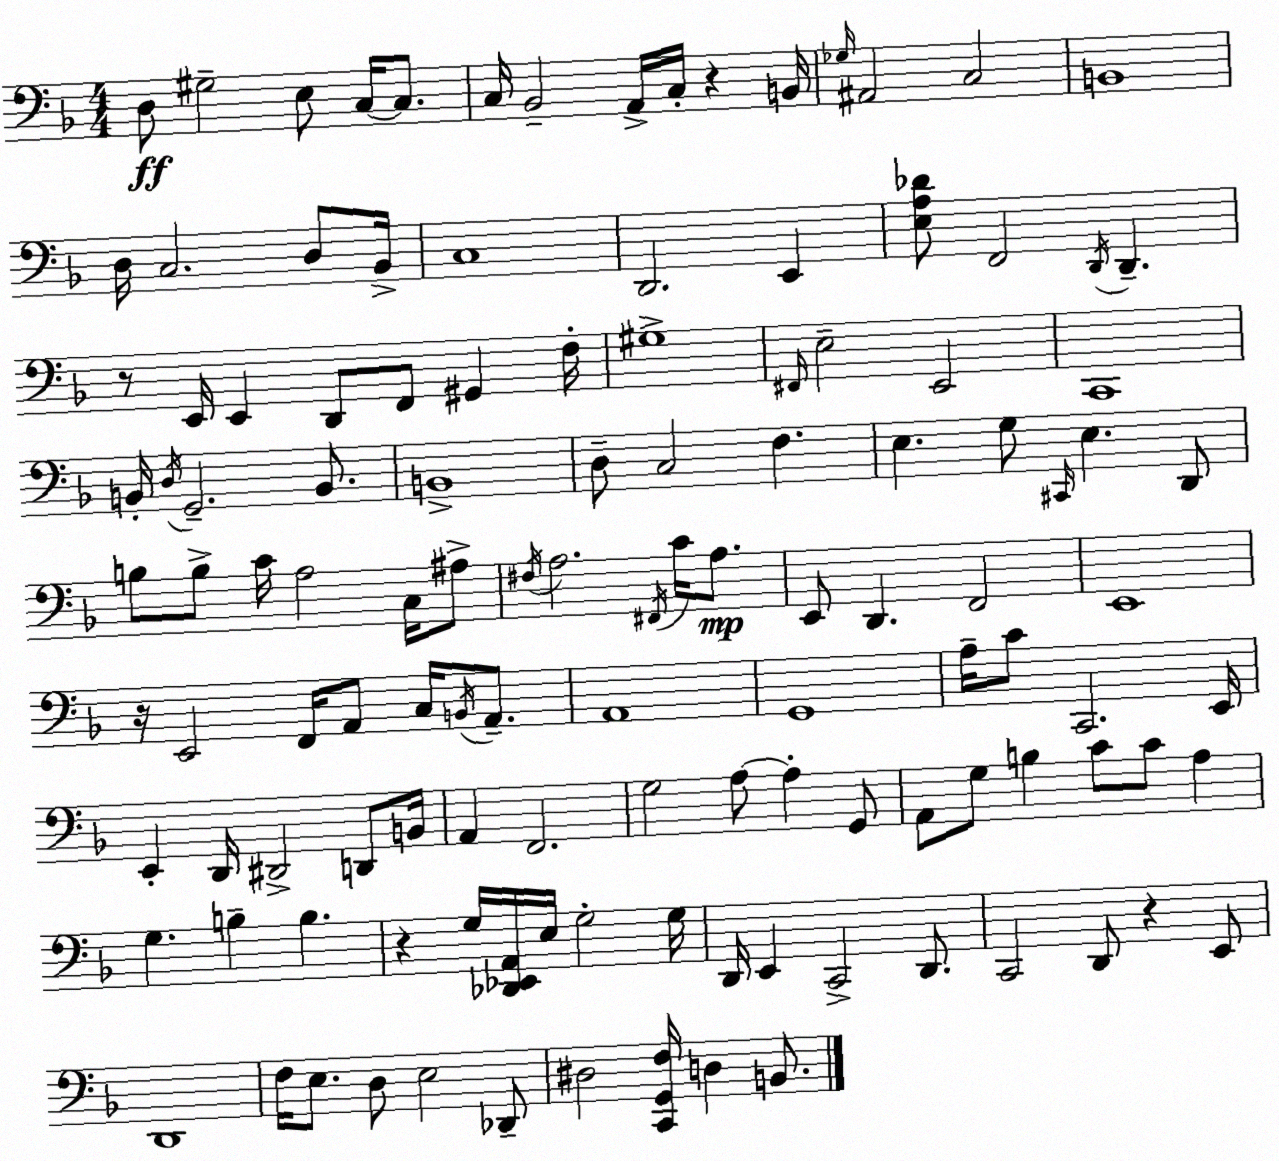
X:1
T:
M:4/4
L:1/8
K:F clef=bass
!ff!D, !tenuto!^G,4 E, C,/2- C,3/2 | C,/2 !tenuto!B,,4 !accent!A,,/2 .C,/2 z2 =B,,/2 | {_G,/2} ^A,,4 C,4 | =B,,8 |
D,/2 C,6 D, !accent!B,,/2 | C,8 | D,,6 E,,2 | [E,A,_D] F,,4 {/=D,,/2} !tenuto!=D,,3 |
z E,,/2 E,,2 D,, F,, ^G,,2 .F,/2 | !accent!^G,8 | {^F,,/2} !tenuto!E,4 E,,4 | C,,8 |
.=B,,/2 {/D,/2} !tenuto!G,,6 =B,,3/2 | !accent!=B,,8 | !tenuto!D, C,4 F,3 | E,3 G, {^C,,/2} E,3 D,, |
=B, !accent!=B, C/2 A,4 C,/2 !accent!^A, | {/^F,/2} A,6 {/^F,,/2} C/2 !mp!A,3/2 | E,, D,,3 F,,4 | E,,8 |
z/2 E,,4 F,,/2 A,, C,/2 {/=B,,/2} !tenuto!A,,3/2 | A,,8 | G,,8 | !tenuto!A,/2 C C,,6 E,,/2 |
.E,,2 D,,/2 !accent!^D,,4 =D,, =B,,/2 | A,,2 F,,6 | G,4 A,- .A,2 G,, | A,, G, =B,2 C C A,2 |
G,3 !tenuto!=B,2 =B,3 | z2 G,/2 [_D,,_E,,A,,]/2 =E,/2 .G,4 G,/2 | D,,/2 E,,2 !accent!C,,4 D,,3/2 | C,,4 D,, z2 E,, |
D,,8 | F,/2 E,3/2 D, E,4 !tenuto!_D,, | ^D,4 [C,,G,,F,]/2 =D,2 =B,,3/2 |]